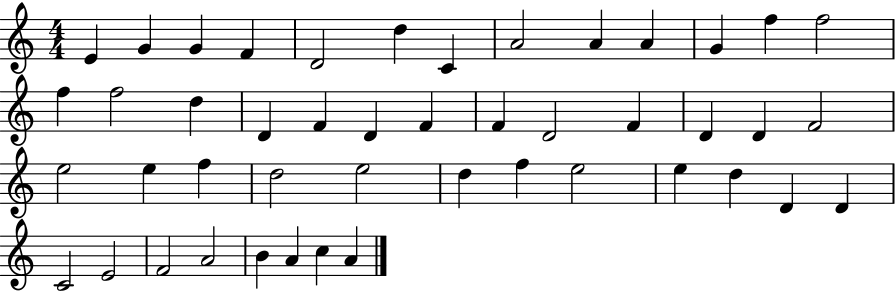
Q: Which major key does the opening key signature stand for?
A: C major